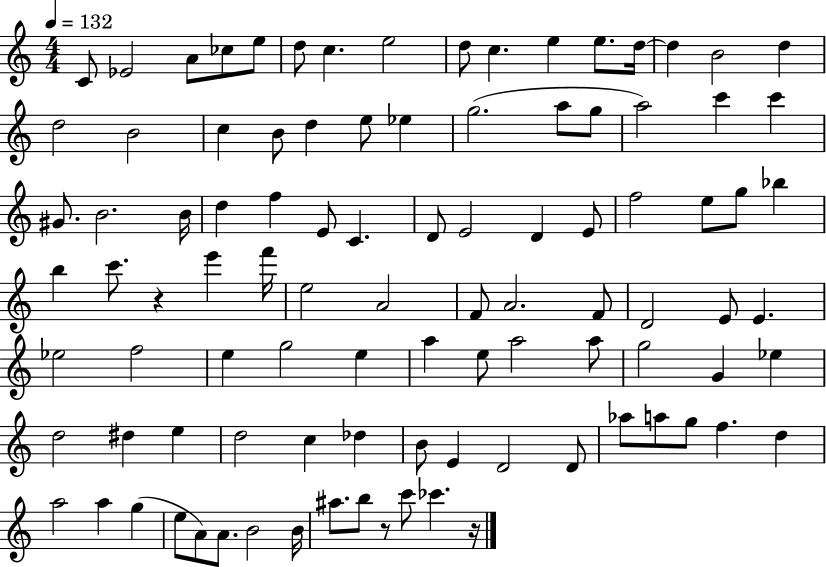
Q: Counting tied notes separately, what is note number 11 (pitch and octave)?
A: E5